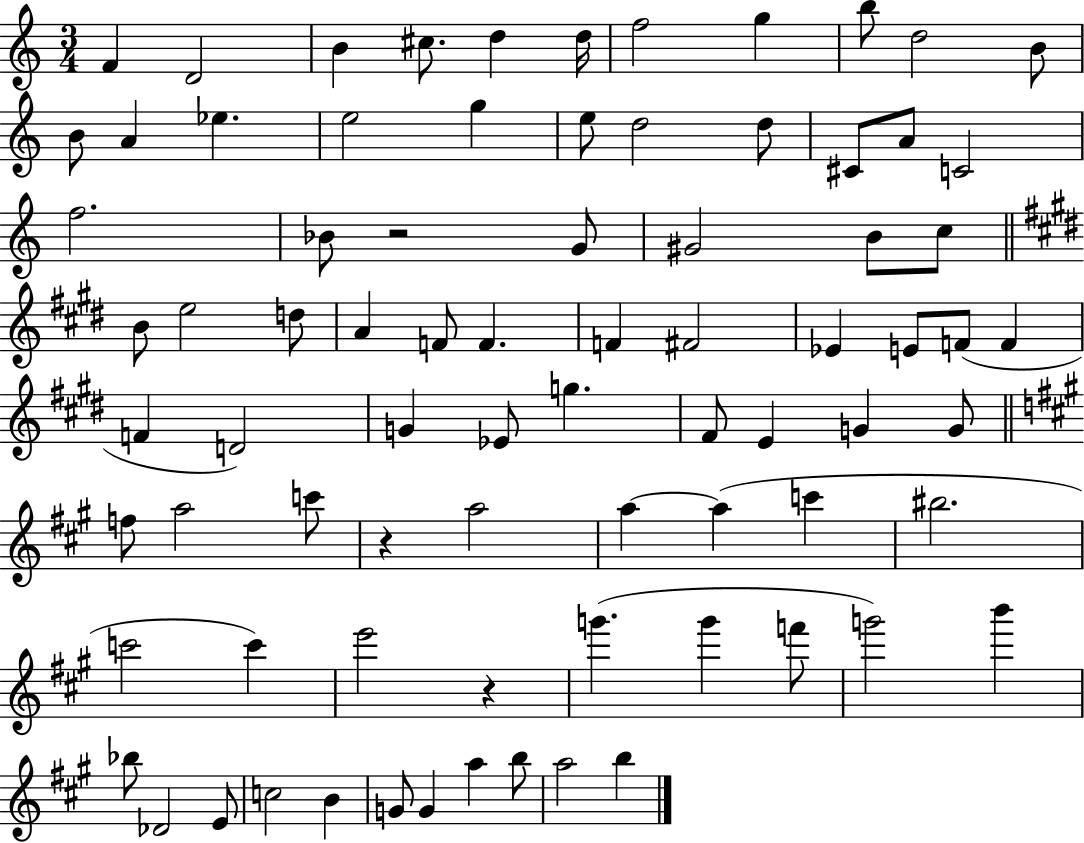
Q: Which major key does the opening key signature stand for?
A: C major